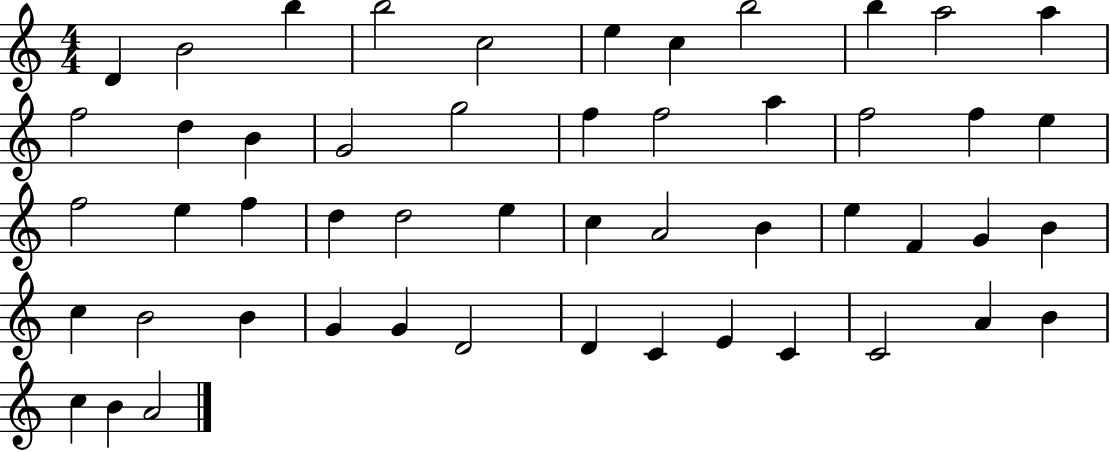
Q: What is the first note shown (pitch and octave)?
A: D4